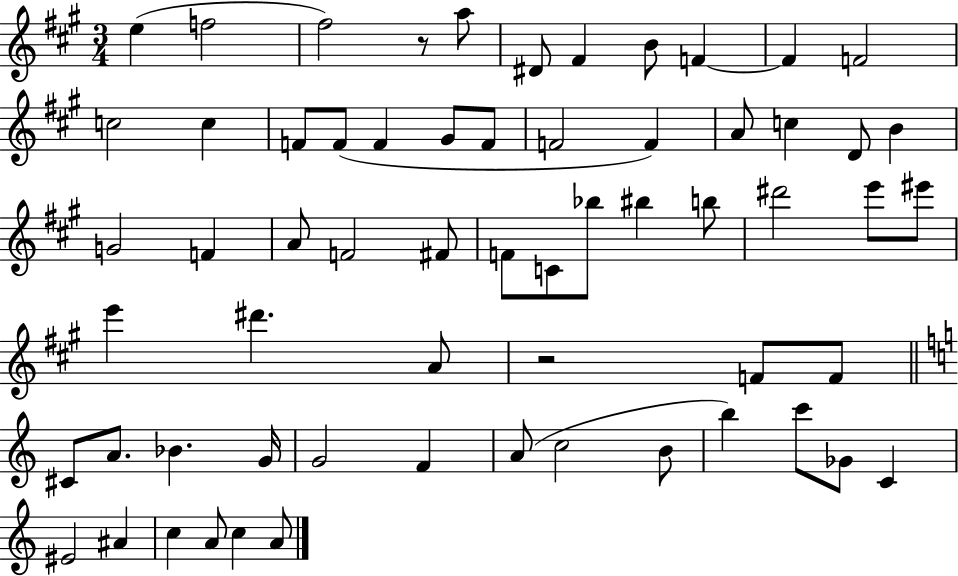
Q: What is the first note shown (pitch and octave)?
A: E5